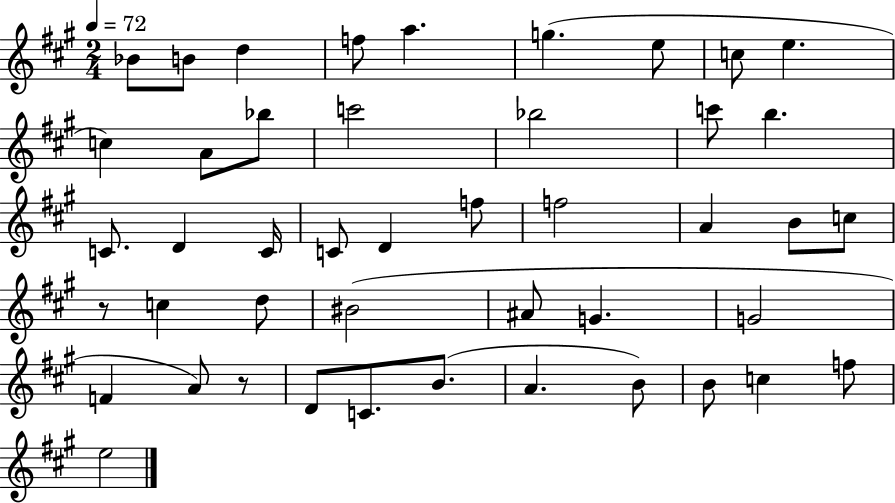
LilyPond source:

{
  \clef treble
  \numericTimeSignature
  \time 2/4
  \key a \major
  \tempo 4 = 72
  bes'8 b'8 d''4 | f''8 a''4. | g''4.( e''8 | c''8 e''4. | \break c''4) a'8 bes''8 | c'''2 | bes''2 | c'''8 b''4. | \break c'8. d'4 c'16 | c'8 d'4 f''8 | f''2 | a'4 b'8 c''8 | \break r8 c''4 d''8 | bis'2( | ais'8 g'4. | g'2 | \break f'4 a'8) r8 | d'8 c'8. b'8.( | a'4. b'8) | b'8 c''4 f''8 | \break e''2 | \bar "|."
}